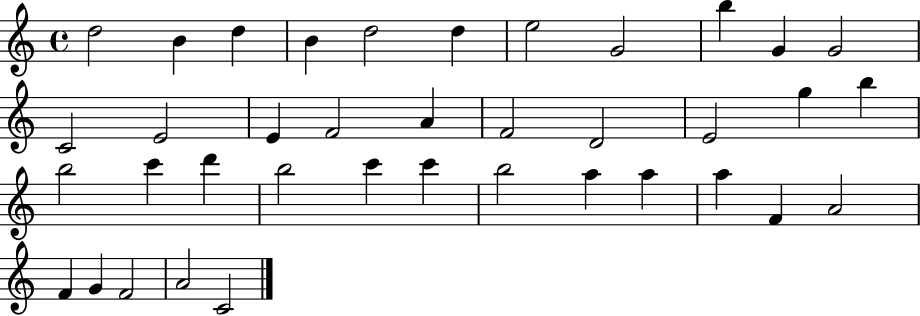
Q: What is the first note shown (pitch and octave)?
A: D5